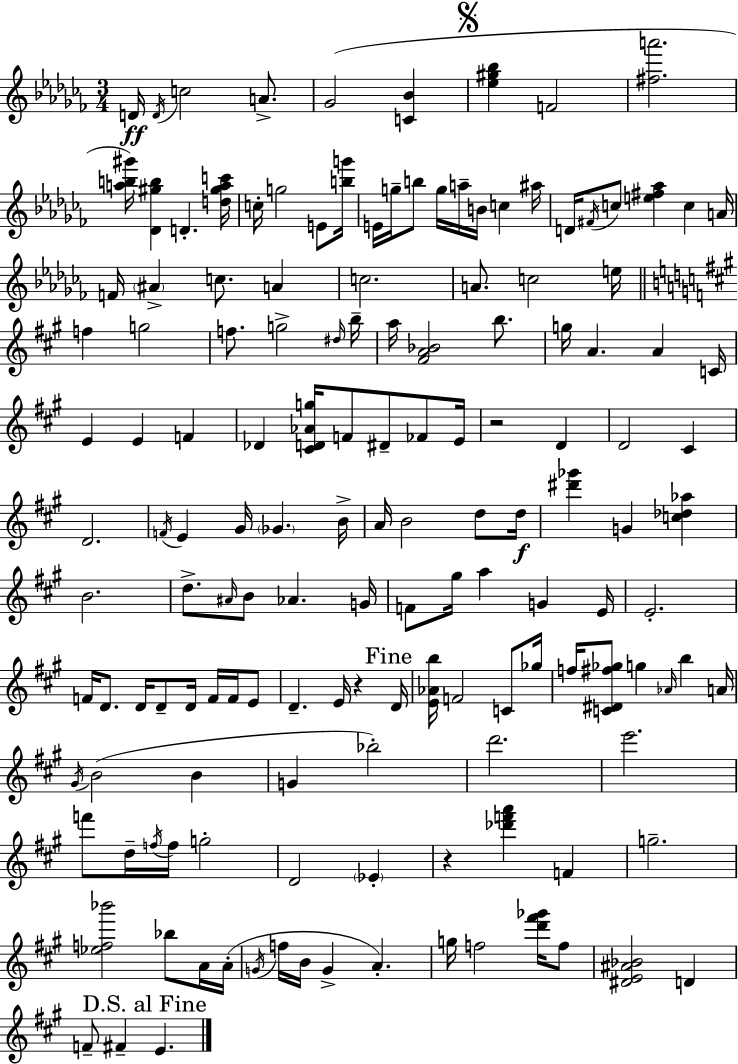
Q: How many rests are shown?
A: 3